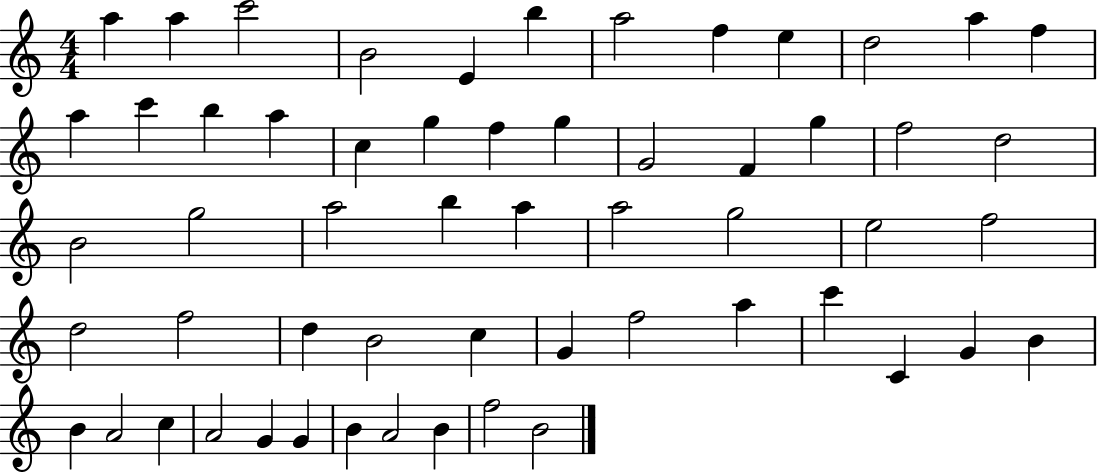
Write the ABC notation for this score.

X:1
T:
M:4/4
L:1/8
K:C
a2 a2 c'4 | B4 E2 b2 | a4 f2 e2 | d4 a2 f2 |
a2 c'2 b2 a2 | c2 g2 f2 g2 | G4 F2 g2 | f4 d4 |
B4 g4 | a4 b2 a2 | a4 g4 | e4 f4 |
d4 f4 | d2 B4 c2 | G2 f4 a2 | c'2 C2 G2 B2 |
B2 A4 c2 | A4 G2 G2 | B2 A4 B2 | f4 B4 |]